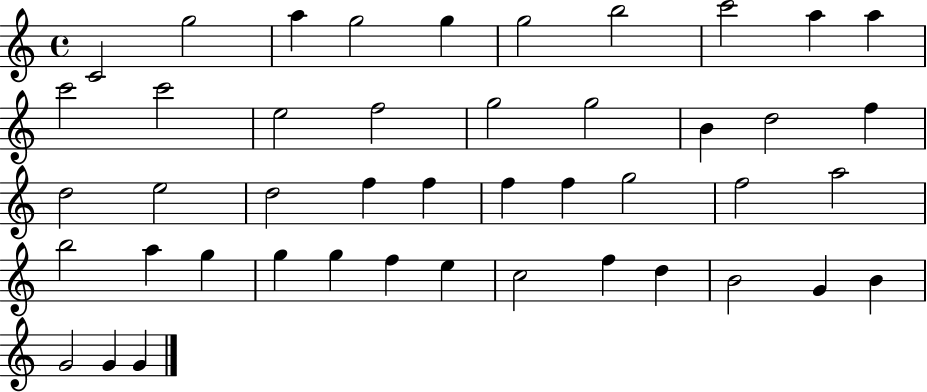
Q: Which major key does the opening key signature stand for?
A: C major